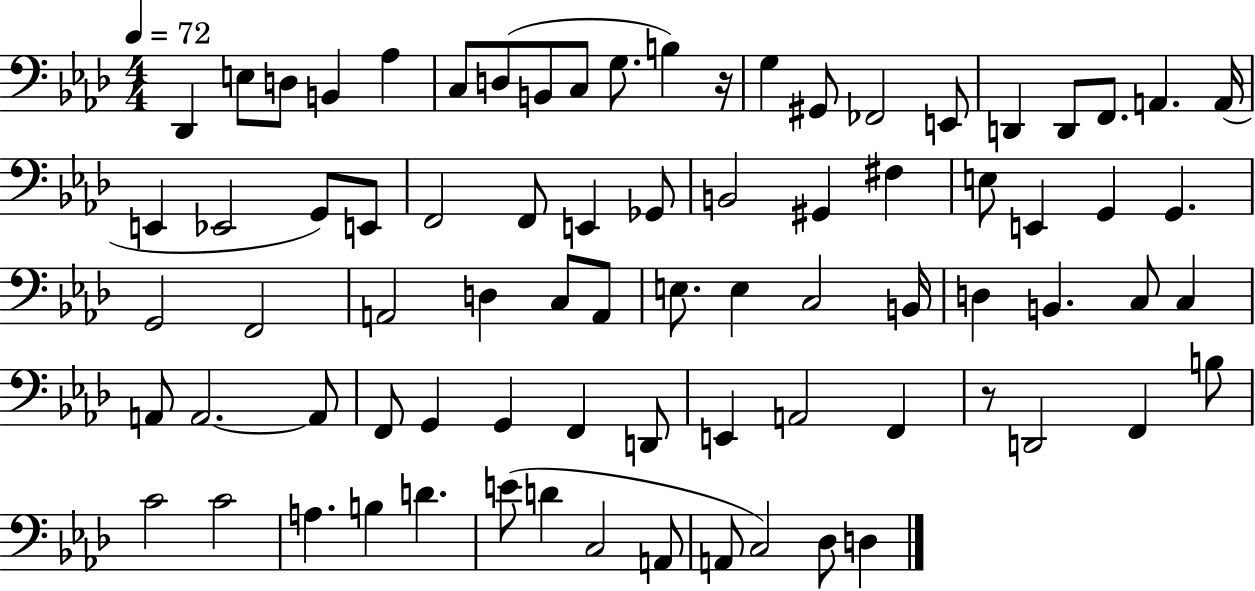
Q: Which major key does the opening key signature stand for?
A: Ab major